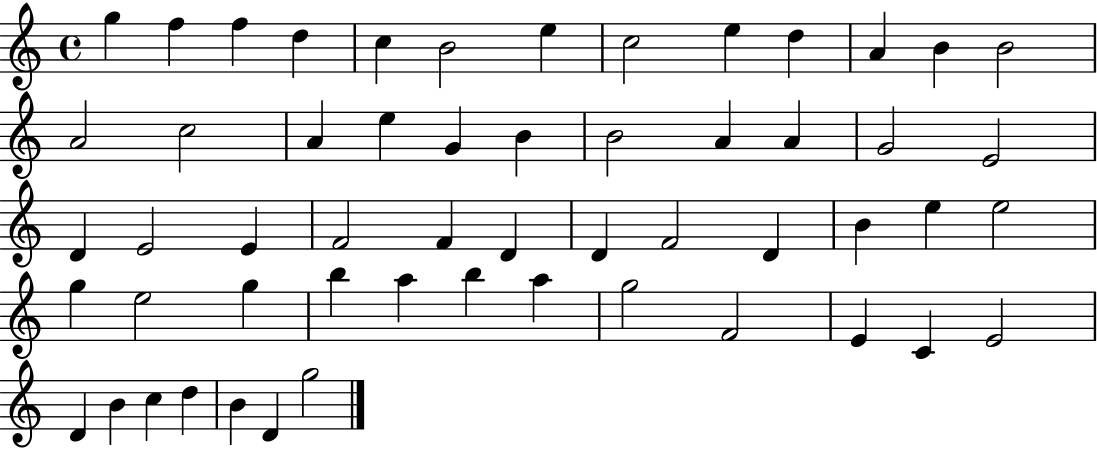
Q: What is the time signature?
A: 4/4